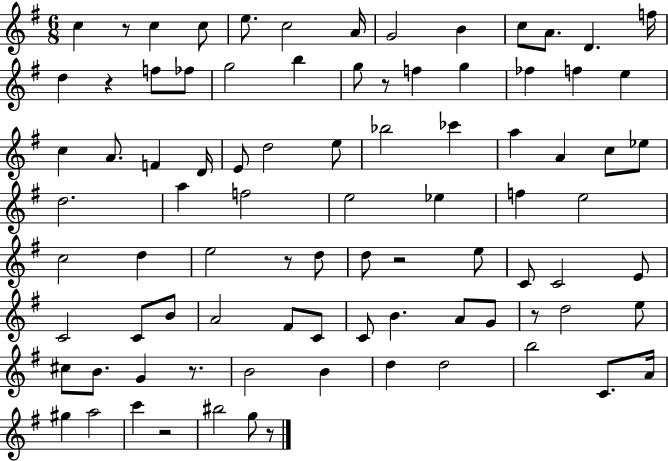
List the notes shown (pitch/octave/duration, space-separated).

C5/q R/e C5/q C5/e E5/e. C5/h A4/s G4/h B4/q C5/e A4/e. D4/q. F5/s D5/q R/q F5/e Fb5/e G5/h B5/q G5/e R/e F5/q G5/q Fb5/q F5/q E5/q C5/q A4/e. F4/q D4/s E4/e D5/h E5/e Bb5/h Cb6/q A5/q A4/q C5/e Eb5/e D5/h. A5/q F5/h E5/h Eb5/q F5/q E5/h C5/h D5/q E5/h R/e D5/e D5/e R/h E5/e C4/e C4/h E4/e C4/h C4/e B4/e A4/h F#4/e C4/e C4/e B4/q. A4/e G4/e R/e D5/h E5/e C#5/e B4/e. G4/q R/e. B4/h B4/q D5/q D5/h B5/h C4/e. A4/s G#5/q A5/h C6/q R/h B#5/h G5/e R/e